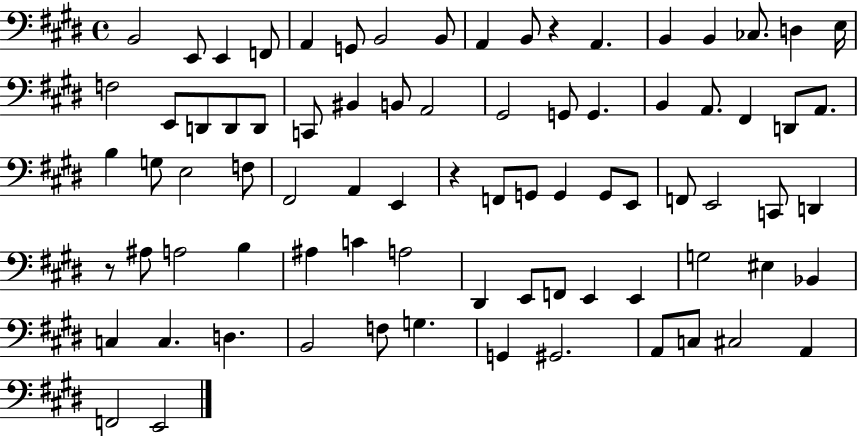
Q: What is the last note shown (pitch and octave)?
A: E2